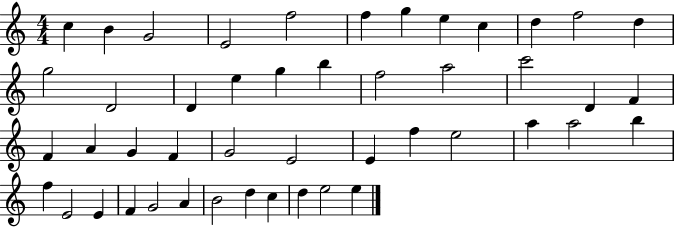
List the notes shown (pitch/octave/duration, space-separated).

C5/q B4/q G4/h E4/h F5/h F5/q G5/q E5/q C5/q D5/q F5/h D5/q G5/h D4/h D4/q E5/q G5/q B5/q F5/h A5/h C6/h D4/q F4/q F4/q A4/q G4/q F4/q G4/h E4/h E4/q F5/q E5/h A5/q A5/h B5/q F5/q E4/h E4/q F4/q G4/h A4/q B4/h D5/q C5/q D5/q E5/h E5/q